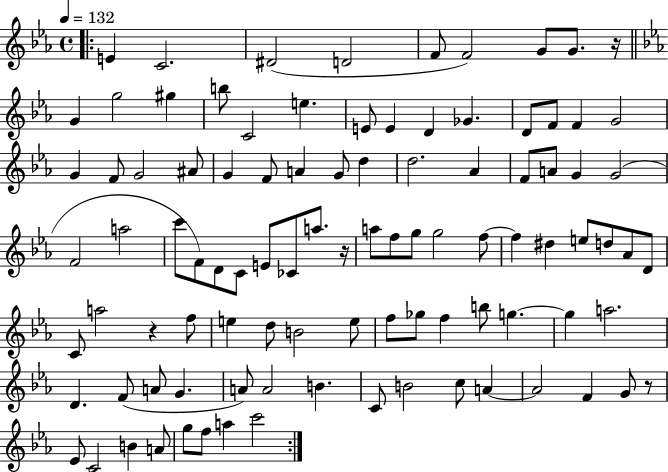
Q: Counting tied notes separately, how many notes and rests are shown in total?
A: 97